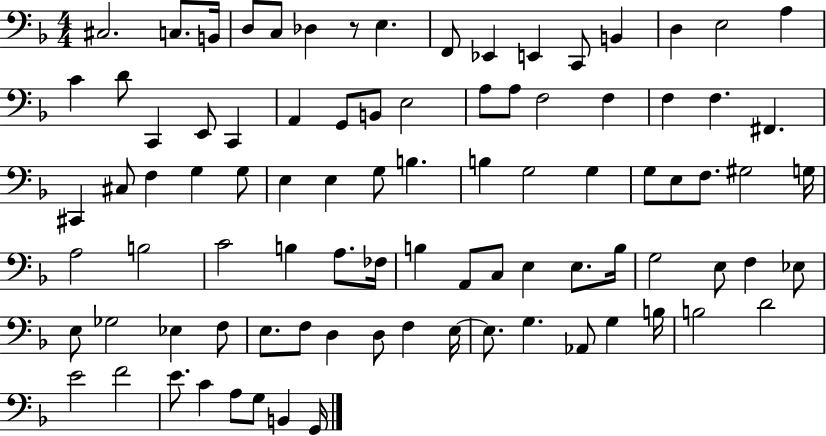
C#3/h. C3/e. B2/s D3/e C3/e Db3/q R/e E3/q. F2/e Eb2/q E2/q C2/e B2/q D3/q E3/h A3/q C4/q D4/e C2/q E2/e C2/q A2/q G2/e B2/e E3/h A3/e A3/e F3/h F3/q F3/q F3/q. F#2/q. C#2/q C#3/e F3/q G3/q G3/e E3/q E3/q G3/e B3/q. B3/q G3/h G3/q G3/e E3/e F3/e. G#3/h G3/s A3/h B3/h C4/h B3/q A3/e. Fb3/s B3/q A2/e C3/e E3/q E3/e. B3/s G3/h E3/e F3/q Eb3/e E3/e Gb3/h Eb3/q F3/e E3/e. F3/e D3/q D3/e F3/q E3/s E3/e. G3/q. Ab2/e G3/q B3/s B3/h D4/h E4/h F4/h E4/e. C4/q A3/e G3/e B2/q G2/s